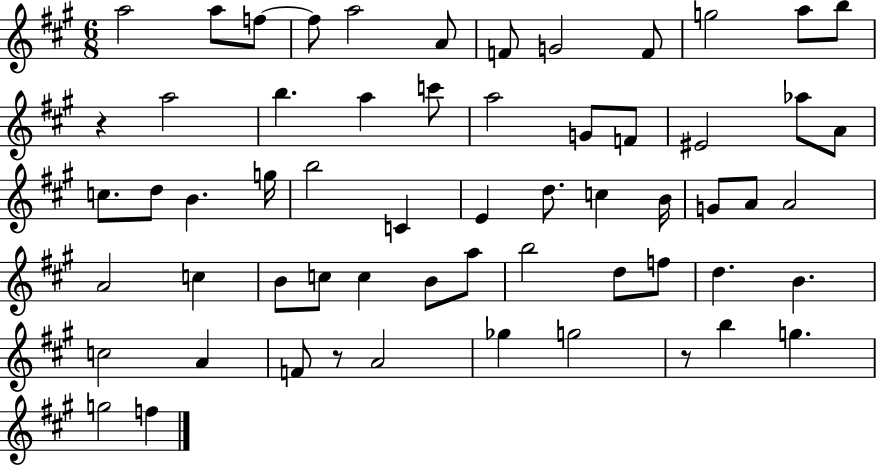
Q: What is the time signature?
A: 6/8